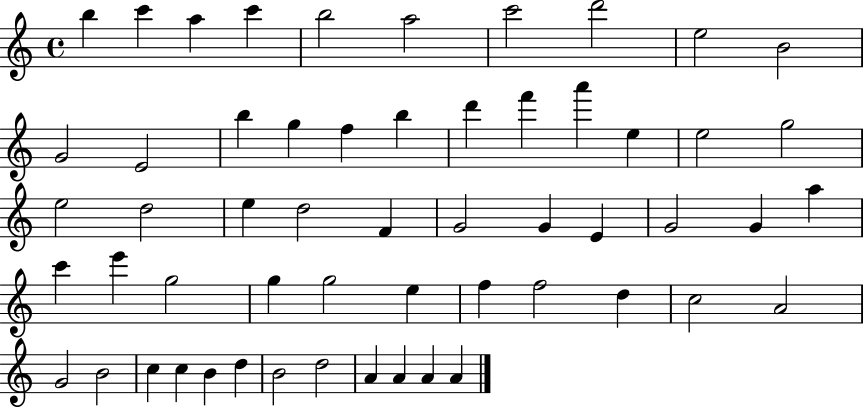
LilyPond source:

{
  \clef treble
  \time 4/4
  \defaultTimeSignature
  \key c \major
  b''4 c'''4 a''4 c'''4 | b''2 a''2 | c'''2 d'''2 | e''2 b'2 | \break g'2 e'2 | b''4 g''4 f''4 b''4 | d'''4 f'''4 a'''4 e''4 | e''2 g''2 | \break e''2 d''2 | e''4 d''2 f'4 | g'2 g'4 e'4 | g'2 g'4 a''4 | \break c'''4 e'''4 g''2 | g''4 g''2 e''4 | f''4 f''2 d''4 | c''2 a'2 | \break g'2 b'2 | c''4 c''4 b'4 d''4 | b'2 d''2 | a'4 a'4 a'4 a'4 | \break \bar "|."
}